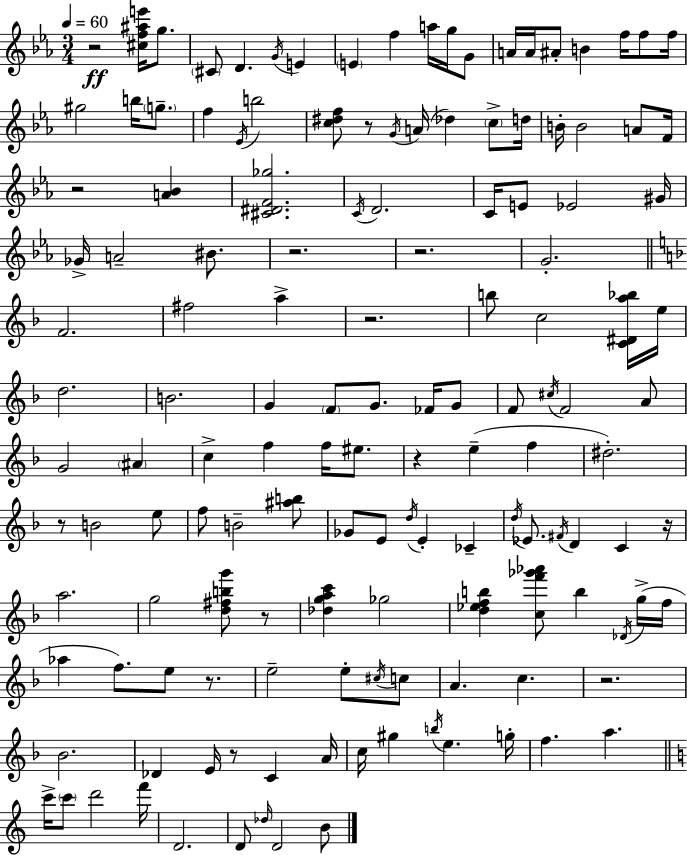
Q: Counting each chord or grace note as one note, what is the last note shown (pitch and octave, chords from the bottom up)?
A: B4